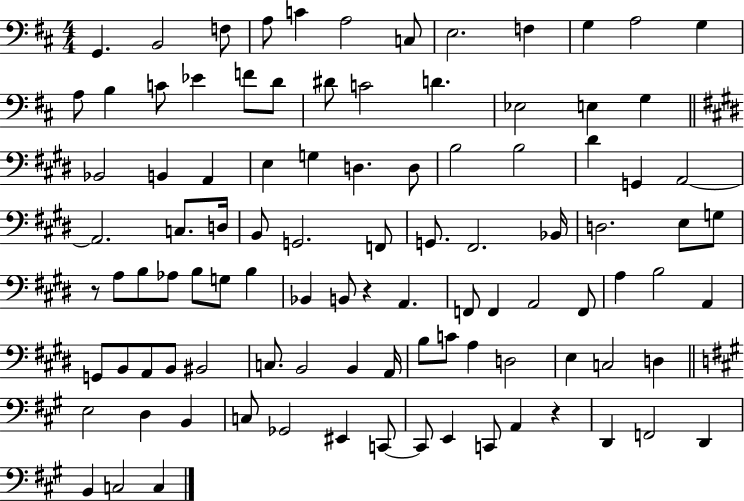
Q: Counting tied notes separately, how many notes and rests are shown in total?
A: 100